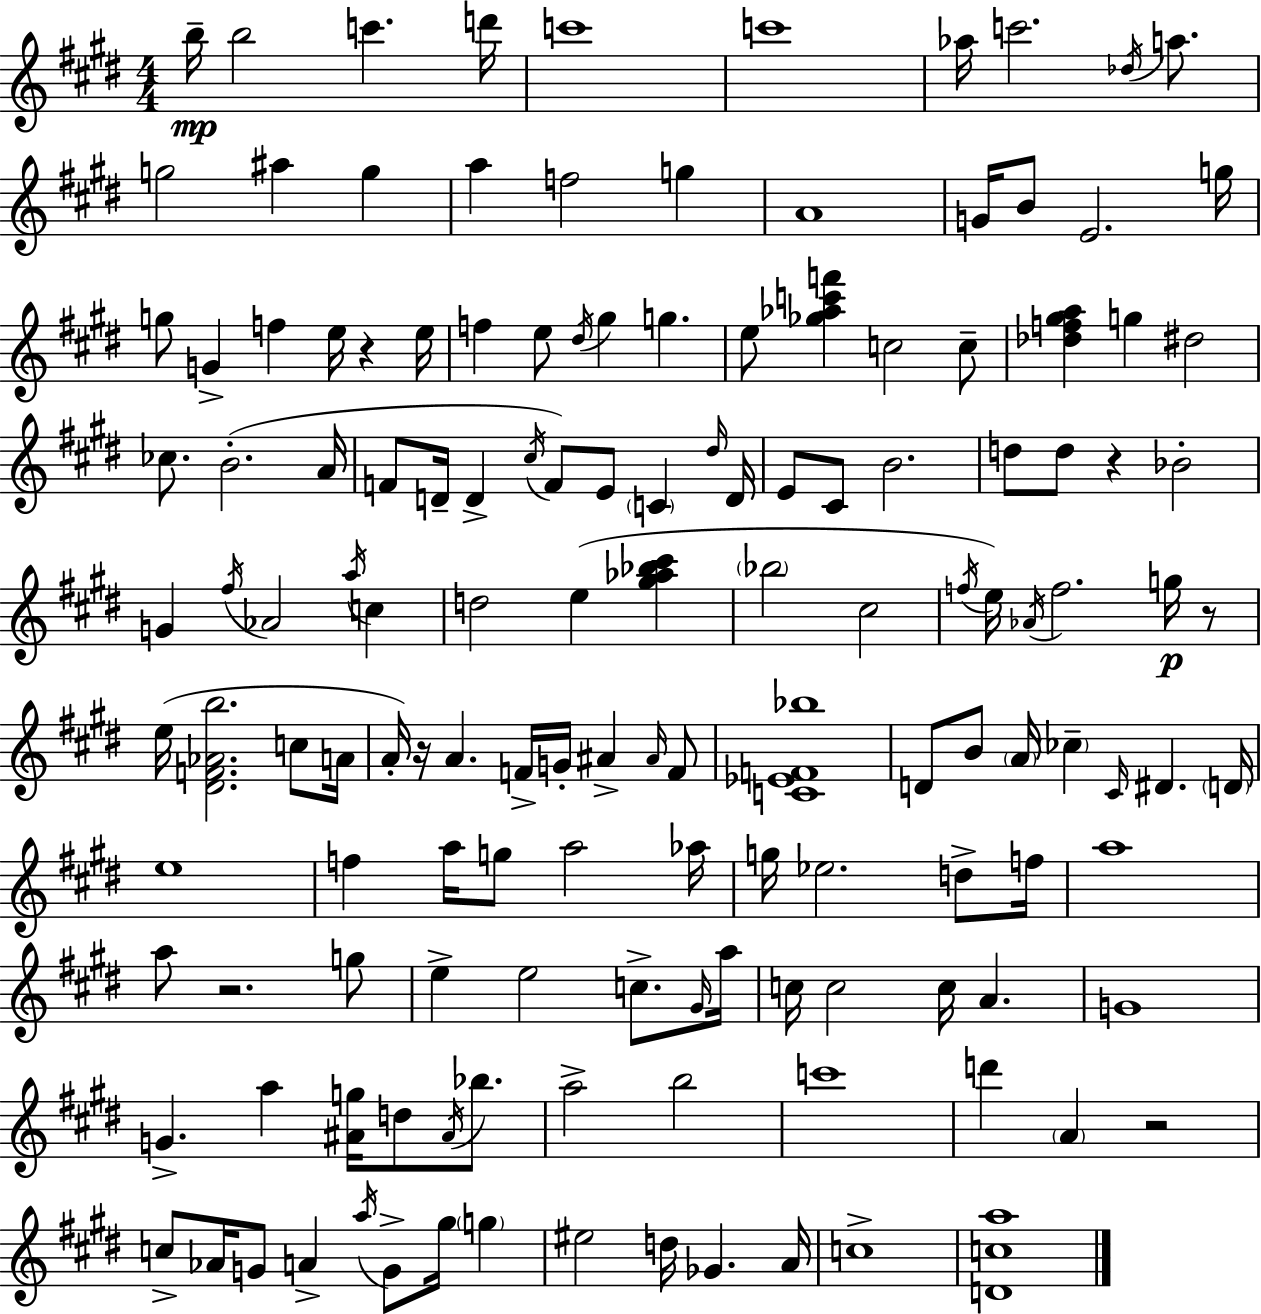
B5/s B5/h C6/q. D6/s C6/w C6/w Ab5/s C6/h. {Db5/s} A5/e. G5/h A#5/q G5/q A5/q F5/h G5/q A4/w G4/s B4/e E4/h. G5/s G5/e G4/q F5/q E5/s R/q E5/s F5/q E5/e {D#5/s} G#5/q G5/q. E5/e [Gb5,Ab5,C6,F6]/q C5/h C5/e [Db5,F5,G#5,A5]/q G5/q D#5/h Cb5/e. B4/h. A4/s F4/e D4/s D4/q {C#5/s} F4/e E4/e C4/q {D#5/s} D4/s E4/e C#4/e B4/h. D5/e D5/e R/q Bb4/h G4/q {F#5/s} Ab4/h {A5/s} C5/q D5/h E5/q [G#5,Ab5,Bb5,C#6]/q Bb5/h C#5/h {F5/s} E5/s {Ab4/s} F5/h. G5/s R/e E5/s [D#4,F4,Ab4,B5]/h. C5/e A4/s A4/s R/s A4/q. F4/s G4/s A#4/q {A#4/s} F4/e [C4,Eb4,F4,Bb5]/w D4/e B4/e A4/s Cb5/q {C#4/s} D#4/q. D4/s E5/w F5/q A5/s G5/e A5/h Ab5/s G5/s Eb5/h. D5/e F5/s A5/w A5/e R/h. G5/e E5/q E5/h C5/e. {G#4/s} A5/s C5/s C5/h C5/s A4/q. G4/w G4/q. A5/q [A#4,G5]/s D5/e {A#4/s} Bb5/e. A5/h B5/h C6/w D6/q A4/q R/h C5/e Ab4/s G4/e A4/q {A5/s} G4/e G#5/s G5/q E#5/h D5/s Gb4/q. A4/s C5/w [D4,C5,A5]/w